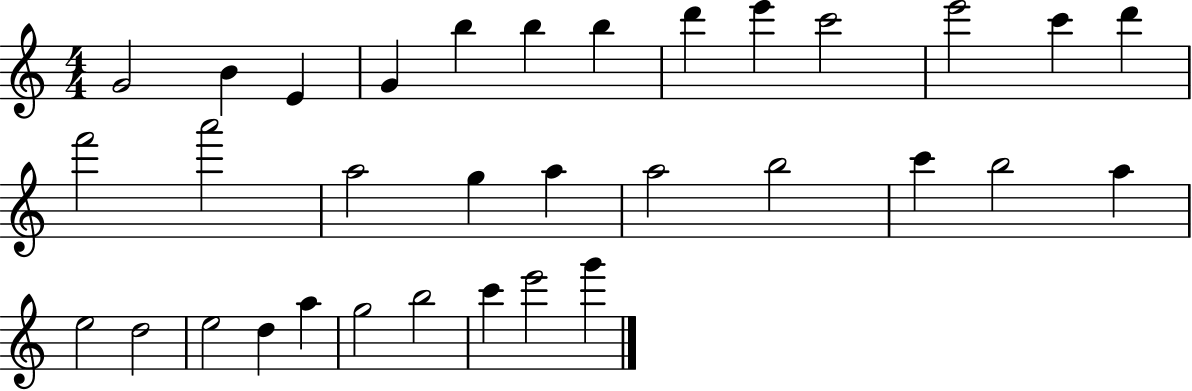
G4/h B4/q E4/q G4/q B5/q B5/q B5/q D6/q E6/q C6/h E6/h C6/q D6/q F6/h A6/h A5/h G5/q A5/q A5/h B5/h C6/q B5/h A5/q E5/h D5/h E5/h D5/q A5/q G5/h B5/h C6/q E6/h G6/q